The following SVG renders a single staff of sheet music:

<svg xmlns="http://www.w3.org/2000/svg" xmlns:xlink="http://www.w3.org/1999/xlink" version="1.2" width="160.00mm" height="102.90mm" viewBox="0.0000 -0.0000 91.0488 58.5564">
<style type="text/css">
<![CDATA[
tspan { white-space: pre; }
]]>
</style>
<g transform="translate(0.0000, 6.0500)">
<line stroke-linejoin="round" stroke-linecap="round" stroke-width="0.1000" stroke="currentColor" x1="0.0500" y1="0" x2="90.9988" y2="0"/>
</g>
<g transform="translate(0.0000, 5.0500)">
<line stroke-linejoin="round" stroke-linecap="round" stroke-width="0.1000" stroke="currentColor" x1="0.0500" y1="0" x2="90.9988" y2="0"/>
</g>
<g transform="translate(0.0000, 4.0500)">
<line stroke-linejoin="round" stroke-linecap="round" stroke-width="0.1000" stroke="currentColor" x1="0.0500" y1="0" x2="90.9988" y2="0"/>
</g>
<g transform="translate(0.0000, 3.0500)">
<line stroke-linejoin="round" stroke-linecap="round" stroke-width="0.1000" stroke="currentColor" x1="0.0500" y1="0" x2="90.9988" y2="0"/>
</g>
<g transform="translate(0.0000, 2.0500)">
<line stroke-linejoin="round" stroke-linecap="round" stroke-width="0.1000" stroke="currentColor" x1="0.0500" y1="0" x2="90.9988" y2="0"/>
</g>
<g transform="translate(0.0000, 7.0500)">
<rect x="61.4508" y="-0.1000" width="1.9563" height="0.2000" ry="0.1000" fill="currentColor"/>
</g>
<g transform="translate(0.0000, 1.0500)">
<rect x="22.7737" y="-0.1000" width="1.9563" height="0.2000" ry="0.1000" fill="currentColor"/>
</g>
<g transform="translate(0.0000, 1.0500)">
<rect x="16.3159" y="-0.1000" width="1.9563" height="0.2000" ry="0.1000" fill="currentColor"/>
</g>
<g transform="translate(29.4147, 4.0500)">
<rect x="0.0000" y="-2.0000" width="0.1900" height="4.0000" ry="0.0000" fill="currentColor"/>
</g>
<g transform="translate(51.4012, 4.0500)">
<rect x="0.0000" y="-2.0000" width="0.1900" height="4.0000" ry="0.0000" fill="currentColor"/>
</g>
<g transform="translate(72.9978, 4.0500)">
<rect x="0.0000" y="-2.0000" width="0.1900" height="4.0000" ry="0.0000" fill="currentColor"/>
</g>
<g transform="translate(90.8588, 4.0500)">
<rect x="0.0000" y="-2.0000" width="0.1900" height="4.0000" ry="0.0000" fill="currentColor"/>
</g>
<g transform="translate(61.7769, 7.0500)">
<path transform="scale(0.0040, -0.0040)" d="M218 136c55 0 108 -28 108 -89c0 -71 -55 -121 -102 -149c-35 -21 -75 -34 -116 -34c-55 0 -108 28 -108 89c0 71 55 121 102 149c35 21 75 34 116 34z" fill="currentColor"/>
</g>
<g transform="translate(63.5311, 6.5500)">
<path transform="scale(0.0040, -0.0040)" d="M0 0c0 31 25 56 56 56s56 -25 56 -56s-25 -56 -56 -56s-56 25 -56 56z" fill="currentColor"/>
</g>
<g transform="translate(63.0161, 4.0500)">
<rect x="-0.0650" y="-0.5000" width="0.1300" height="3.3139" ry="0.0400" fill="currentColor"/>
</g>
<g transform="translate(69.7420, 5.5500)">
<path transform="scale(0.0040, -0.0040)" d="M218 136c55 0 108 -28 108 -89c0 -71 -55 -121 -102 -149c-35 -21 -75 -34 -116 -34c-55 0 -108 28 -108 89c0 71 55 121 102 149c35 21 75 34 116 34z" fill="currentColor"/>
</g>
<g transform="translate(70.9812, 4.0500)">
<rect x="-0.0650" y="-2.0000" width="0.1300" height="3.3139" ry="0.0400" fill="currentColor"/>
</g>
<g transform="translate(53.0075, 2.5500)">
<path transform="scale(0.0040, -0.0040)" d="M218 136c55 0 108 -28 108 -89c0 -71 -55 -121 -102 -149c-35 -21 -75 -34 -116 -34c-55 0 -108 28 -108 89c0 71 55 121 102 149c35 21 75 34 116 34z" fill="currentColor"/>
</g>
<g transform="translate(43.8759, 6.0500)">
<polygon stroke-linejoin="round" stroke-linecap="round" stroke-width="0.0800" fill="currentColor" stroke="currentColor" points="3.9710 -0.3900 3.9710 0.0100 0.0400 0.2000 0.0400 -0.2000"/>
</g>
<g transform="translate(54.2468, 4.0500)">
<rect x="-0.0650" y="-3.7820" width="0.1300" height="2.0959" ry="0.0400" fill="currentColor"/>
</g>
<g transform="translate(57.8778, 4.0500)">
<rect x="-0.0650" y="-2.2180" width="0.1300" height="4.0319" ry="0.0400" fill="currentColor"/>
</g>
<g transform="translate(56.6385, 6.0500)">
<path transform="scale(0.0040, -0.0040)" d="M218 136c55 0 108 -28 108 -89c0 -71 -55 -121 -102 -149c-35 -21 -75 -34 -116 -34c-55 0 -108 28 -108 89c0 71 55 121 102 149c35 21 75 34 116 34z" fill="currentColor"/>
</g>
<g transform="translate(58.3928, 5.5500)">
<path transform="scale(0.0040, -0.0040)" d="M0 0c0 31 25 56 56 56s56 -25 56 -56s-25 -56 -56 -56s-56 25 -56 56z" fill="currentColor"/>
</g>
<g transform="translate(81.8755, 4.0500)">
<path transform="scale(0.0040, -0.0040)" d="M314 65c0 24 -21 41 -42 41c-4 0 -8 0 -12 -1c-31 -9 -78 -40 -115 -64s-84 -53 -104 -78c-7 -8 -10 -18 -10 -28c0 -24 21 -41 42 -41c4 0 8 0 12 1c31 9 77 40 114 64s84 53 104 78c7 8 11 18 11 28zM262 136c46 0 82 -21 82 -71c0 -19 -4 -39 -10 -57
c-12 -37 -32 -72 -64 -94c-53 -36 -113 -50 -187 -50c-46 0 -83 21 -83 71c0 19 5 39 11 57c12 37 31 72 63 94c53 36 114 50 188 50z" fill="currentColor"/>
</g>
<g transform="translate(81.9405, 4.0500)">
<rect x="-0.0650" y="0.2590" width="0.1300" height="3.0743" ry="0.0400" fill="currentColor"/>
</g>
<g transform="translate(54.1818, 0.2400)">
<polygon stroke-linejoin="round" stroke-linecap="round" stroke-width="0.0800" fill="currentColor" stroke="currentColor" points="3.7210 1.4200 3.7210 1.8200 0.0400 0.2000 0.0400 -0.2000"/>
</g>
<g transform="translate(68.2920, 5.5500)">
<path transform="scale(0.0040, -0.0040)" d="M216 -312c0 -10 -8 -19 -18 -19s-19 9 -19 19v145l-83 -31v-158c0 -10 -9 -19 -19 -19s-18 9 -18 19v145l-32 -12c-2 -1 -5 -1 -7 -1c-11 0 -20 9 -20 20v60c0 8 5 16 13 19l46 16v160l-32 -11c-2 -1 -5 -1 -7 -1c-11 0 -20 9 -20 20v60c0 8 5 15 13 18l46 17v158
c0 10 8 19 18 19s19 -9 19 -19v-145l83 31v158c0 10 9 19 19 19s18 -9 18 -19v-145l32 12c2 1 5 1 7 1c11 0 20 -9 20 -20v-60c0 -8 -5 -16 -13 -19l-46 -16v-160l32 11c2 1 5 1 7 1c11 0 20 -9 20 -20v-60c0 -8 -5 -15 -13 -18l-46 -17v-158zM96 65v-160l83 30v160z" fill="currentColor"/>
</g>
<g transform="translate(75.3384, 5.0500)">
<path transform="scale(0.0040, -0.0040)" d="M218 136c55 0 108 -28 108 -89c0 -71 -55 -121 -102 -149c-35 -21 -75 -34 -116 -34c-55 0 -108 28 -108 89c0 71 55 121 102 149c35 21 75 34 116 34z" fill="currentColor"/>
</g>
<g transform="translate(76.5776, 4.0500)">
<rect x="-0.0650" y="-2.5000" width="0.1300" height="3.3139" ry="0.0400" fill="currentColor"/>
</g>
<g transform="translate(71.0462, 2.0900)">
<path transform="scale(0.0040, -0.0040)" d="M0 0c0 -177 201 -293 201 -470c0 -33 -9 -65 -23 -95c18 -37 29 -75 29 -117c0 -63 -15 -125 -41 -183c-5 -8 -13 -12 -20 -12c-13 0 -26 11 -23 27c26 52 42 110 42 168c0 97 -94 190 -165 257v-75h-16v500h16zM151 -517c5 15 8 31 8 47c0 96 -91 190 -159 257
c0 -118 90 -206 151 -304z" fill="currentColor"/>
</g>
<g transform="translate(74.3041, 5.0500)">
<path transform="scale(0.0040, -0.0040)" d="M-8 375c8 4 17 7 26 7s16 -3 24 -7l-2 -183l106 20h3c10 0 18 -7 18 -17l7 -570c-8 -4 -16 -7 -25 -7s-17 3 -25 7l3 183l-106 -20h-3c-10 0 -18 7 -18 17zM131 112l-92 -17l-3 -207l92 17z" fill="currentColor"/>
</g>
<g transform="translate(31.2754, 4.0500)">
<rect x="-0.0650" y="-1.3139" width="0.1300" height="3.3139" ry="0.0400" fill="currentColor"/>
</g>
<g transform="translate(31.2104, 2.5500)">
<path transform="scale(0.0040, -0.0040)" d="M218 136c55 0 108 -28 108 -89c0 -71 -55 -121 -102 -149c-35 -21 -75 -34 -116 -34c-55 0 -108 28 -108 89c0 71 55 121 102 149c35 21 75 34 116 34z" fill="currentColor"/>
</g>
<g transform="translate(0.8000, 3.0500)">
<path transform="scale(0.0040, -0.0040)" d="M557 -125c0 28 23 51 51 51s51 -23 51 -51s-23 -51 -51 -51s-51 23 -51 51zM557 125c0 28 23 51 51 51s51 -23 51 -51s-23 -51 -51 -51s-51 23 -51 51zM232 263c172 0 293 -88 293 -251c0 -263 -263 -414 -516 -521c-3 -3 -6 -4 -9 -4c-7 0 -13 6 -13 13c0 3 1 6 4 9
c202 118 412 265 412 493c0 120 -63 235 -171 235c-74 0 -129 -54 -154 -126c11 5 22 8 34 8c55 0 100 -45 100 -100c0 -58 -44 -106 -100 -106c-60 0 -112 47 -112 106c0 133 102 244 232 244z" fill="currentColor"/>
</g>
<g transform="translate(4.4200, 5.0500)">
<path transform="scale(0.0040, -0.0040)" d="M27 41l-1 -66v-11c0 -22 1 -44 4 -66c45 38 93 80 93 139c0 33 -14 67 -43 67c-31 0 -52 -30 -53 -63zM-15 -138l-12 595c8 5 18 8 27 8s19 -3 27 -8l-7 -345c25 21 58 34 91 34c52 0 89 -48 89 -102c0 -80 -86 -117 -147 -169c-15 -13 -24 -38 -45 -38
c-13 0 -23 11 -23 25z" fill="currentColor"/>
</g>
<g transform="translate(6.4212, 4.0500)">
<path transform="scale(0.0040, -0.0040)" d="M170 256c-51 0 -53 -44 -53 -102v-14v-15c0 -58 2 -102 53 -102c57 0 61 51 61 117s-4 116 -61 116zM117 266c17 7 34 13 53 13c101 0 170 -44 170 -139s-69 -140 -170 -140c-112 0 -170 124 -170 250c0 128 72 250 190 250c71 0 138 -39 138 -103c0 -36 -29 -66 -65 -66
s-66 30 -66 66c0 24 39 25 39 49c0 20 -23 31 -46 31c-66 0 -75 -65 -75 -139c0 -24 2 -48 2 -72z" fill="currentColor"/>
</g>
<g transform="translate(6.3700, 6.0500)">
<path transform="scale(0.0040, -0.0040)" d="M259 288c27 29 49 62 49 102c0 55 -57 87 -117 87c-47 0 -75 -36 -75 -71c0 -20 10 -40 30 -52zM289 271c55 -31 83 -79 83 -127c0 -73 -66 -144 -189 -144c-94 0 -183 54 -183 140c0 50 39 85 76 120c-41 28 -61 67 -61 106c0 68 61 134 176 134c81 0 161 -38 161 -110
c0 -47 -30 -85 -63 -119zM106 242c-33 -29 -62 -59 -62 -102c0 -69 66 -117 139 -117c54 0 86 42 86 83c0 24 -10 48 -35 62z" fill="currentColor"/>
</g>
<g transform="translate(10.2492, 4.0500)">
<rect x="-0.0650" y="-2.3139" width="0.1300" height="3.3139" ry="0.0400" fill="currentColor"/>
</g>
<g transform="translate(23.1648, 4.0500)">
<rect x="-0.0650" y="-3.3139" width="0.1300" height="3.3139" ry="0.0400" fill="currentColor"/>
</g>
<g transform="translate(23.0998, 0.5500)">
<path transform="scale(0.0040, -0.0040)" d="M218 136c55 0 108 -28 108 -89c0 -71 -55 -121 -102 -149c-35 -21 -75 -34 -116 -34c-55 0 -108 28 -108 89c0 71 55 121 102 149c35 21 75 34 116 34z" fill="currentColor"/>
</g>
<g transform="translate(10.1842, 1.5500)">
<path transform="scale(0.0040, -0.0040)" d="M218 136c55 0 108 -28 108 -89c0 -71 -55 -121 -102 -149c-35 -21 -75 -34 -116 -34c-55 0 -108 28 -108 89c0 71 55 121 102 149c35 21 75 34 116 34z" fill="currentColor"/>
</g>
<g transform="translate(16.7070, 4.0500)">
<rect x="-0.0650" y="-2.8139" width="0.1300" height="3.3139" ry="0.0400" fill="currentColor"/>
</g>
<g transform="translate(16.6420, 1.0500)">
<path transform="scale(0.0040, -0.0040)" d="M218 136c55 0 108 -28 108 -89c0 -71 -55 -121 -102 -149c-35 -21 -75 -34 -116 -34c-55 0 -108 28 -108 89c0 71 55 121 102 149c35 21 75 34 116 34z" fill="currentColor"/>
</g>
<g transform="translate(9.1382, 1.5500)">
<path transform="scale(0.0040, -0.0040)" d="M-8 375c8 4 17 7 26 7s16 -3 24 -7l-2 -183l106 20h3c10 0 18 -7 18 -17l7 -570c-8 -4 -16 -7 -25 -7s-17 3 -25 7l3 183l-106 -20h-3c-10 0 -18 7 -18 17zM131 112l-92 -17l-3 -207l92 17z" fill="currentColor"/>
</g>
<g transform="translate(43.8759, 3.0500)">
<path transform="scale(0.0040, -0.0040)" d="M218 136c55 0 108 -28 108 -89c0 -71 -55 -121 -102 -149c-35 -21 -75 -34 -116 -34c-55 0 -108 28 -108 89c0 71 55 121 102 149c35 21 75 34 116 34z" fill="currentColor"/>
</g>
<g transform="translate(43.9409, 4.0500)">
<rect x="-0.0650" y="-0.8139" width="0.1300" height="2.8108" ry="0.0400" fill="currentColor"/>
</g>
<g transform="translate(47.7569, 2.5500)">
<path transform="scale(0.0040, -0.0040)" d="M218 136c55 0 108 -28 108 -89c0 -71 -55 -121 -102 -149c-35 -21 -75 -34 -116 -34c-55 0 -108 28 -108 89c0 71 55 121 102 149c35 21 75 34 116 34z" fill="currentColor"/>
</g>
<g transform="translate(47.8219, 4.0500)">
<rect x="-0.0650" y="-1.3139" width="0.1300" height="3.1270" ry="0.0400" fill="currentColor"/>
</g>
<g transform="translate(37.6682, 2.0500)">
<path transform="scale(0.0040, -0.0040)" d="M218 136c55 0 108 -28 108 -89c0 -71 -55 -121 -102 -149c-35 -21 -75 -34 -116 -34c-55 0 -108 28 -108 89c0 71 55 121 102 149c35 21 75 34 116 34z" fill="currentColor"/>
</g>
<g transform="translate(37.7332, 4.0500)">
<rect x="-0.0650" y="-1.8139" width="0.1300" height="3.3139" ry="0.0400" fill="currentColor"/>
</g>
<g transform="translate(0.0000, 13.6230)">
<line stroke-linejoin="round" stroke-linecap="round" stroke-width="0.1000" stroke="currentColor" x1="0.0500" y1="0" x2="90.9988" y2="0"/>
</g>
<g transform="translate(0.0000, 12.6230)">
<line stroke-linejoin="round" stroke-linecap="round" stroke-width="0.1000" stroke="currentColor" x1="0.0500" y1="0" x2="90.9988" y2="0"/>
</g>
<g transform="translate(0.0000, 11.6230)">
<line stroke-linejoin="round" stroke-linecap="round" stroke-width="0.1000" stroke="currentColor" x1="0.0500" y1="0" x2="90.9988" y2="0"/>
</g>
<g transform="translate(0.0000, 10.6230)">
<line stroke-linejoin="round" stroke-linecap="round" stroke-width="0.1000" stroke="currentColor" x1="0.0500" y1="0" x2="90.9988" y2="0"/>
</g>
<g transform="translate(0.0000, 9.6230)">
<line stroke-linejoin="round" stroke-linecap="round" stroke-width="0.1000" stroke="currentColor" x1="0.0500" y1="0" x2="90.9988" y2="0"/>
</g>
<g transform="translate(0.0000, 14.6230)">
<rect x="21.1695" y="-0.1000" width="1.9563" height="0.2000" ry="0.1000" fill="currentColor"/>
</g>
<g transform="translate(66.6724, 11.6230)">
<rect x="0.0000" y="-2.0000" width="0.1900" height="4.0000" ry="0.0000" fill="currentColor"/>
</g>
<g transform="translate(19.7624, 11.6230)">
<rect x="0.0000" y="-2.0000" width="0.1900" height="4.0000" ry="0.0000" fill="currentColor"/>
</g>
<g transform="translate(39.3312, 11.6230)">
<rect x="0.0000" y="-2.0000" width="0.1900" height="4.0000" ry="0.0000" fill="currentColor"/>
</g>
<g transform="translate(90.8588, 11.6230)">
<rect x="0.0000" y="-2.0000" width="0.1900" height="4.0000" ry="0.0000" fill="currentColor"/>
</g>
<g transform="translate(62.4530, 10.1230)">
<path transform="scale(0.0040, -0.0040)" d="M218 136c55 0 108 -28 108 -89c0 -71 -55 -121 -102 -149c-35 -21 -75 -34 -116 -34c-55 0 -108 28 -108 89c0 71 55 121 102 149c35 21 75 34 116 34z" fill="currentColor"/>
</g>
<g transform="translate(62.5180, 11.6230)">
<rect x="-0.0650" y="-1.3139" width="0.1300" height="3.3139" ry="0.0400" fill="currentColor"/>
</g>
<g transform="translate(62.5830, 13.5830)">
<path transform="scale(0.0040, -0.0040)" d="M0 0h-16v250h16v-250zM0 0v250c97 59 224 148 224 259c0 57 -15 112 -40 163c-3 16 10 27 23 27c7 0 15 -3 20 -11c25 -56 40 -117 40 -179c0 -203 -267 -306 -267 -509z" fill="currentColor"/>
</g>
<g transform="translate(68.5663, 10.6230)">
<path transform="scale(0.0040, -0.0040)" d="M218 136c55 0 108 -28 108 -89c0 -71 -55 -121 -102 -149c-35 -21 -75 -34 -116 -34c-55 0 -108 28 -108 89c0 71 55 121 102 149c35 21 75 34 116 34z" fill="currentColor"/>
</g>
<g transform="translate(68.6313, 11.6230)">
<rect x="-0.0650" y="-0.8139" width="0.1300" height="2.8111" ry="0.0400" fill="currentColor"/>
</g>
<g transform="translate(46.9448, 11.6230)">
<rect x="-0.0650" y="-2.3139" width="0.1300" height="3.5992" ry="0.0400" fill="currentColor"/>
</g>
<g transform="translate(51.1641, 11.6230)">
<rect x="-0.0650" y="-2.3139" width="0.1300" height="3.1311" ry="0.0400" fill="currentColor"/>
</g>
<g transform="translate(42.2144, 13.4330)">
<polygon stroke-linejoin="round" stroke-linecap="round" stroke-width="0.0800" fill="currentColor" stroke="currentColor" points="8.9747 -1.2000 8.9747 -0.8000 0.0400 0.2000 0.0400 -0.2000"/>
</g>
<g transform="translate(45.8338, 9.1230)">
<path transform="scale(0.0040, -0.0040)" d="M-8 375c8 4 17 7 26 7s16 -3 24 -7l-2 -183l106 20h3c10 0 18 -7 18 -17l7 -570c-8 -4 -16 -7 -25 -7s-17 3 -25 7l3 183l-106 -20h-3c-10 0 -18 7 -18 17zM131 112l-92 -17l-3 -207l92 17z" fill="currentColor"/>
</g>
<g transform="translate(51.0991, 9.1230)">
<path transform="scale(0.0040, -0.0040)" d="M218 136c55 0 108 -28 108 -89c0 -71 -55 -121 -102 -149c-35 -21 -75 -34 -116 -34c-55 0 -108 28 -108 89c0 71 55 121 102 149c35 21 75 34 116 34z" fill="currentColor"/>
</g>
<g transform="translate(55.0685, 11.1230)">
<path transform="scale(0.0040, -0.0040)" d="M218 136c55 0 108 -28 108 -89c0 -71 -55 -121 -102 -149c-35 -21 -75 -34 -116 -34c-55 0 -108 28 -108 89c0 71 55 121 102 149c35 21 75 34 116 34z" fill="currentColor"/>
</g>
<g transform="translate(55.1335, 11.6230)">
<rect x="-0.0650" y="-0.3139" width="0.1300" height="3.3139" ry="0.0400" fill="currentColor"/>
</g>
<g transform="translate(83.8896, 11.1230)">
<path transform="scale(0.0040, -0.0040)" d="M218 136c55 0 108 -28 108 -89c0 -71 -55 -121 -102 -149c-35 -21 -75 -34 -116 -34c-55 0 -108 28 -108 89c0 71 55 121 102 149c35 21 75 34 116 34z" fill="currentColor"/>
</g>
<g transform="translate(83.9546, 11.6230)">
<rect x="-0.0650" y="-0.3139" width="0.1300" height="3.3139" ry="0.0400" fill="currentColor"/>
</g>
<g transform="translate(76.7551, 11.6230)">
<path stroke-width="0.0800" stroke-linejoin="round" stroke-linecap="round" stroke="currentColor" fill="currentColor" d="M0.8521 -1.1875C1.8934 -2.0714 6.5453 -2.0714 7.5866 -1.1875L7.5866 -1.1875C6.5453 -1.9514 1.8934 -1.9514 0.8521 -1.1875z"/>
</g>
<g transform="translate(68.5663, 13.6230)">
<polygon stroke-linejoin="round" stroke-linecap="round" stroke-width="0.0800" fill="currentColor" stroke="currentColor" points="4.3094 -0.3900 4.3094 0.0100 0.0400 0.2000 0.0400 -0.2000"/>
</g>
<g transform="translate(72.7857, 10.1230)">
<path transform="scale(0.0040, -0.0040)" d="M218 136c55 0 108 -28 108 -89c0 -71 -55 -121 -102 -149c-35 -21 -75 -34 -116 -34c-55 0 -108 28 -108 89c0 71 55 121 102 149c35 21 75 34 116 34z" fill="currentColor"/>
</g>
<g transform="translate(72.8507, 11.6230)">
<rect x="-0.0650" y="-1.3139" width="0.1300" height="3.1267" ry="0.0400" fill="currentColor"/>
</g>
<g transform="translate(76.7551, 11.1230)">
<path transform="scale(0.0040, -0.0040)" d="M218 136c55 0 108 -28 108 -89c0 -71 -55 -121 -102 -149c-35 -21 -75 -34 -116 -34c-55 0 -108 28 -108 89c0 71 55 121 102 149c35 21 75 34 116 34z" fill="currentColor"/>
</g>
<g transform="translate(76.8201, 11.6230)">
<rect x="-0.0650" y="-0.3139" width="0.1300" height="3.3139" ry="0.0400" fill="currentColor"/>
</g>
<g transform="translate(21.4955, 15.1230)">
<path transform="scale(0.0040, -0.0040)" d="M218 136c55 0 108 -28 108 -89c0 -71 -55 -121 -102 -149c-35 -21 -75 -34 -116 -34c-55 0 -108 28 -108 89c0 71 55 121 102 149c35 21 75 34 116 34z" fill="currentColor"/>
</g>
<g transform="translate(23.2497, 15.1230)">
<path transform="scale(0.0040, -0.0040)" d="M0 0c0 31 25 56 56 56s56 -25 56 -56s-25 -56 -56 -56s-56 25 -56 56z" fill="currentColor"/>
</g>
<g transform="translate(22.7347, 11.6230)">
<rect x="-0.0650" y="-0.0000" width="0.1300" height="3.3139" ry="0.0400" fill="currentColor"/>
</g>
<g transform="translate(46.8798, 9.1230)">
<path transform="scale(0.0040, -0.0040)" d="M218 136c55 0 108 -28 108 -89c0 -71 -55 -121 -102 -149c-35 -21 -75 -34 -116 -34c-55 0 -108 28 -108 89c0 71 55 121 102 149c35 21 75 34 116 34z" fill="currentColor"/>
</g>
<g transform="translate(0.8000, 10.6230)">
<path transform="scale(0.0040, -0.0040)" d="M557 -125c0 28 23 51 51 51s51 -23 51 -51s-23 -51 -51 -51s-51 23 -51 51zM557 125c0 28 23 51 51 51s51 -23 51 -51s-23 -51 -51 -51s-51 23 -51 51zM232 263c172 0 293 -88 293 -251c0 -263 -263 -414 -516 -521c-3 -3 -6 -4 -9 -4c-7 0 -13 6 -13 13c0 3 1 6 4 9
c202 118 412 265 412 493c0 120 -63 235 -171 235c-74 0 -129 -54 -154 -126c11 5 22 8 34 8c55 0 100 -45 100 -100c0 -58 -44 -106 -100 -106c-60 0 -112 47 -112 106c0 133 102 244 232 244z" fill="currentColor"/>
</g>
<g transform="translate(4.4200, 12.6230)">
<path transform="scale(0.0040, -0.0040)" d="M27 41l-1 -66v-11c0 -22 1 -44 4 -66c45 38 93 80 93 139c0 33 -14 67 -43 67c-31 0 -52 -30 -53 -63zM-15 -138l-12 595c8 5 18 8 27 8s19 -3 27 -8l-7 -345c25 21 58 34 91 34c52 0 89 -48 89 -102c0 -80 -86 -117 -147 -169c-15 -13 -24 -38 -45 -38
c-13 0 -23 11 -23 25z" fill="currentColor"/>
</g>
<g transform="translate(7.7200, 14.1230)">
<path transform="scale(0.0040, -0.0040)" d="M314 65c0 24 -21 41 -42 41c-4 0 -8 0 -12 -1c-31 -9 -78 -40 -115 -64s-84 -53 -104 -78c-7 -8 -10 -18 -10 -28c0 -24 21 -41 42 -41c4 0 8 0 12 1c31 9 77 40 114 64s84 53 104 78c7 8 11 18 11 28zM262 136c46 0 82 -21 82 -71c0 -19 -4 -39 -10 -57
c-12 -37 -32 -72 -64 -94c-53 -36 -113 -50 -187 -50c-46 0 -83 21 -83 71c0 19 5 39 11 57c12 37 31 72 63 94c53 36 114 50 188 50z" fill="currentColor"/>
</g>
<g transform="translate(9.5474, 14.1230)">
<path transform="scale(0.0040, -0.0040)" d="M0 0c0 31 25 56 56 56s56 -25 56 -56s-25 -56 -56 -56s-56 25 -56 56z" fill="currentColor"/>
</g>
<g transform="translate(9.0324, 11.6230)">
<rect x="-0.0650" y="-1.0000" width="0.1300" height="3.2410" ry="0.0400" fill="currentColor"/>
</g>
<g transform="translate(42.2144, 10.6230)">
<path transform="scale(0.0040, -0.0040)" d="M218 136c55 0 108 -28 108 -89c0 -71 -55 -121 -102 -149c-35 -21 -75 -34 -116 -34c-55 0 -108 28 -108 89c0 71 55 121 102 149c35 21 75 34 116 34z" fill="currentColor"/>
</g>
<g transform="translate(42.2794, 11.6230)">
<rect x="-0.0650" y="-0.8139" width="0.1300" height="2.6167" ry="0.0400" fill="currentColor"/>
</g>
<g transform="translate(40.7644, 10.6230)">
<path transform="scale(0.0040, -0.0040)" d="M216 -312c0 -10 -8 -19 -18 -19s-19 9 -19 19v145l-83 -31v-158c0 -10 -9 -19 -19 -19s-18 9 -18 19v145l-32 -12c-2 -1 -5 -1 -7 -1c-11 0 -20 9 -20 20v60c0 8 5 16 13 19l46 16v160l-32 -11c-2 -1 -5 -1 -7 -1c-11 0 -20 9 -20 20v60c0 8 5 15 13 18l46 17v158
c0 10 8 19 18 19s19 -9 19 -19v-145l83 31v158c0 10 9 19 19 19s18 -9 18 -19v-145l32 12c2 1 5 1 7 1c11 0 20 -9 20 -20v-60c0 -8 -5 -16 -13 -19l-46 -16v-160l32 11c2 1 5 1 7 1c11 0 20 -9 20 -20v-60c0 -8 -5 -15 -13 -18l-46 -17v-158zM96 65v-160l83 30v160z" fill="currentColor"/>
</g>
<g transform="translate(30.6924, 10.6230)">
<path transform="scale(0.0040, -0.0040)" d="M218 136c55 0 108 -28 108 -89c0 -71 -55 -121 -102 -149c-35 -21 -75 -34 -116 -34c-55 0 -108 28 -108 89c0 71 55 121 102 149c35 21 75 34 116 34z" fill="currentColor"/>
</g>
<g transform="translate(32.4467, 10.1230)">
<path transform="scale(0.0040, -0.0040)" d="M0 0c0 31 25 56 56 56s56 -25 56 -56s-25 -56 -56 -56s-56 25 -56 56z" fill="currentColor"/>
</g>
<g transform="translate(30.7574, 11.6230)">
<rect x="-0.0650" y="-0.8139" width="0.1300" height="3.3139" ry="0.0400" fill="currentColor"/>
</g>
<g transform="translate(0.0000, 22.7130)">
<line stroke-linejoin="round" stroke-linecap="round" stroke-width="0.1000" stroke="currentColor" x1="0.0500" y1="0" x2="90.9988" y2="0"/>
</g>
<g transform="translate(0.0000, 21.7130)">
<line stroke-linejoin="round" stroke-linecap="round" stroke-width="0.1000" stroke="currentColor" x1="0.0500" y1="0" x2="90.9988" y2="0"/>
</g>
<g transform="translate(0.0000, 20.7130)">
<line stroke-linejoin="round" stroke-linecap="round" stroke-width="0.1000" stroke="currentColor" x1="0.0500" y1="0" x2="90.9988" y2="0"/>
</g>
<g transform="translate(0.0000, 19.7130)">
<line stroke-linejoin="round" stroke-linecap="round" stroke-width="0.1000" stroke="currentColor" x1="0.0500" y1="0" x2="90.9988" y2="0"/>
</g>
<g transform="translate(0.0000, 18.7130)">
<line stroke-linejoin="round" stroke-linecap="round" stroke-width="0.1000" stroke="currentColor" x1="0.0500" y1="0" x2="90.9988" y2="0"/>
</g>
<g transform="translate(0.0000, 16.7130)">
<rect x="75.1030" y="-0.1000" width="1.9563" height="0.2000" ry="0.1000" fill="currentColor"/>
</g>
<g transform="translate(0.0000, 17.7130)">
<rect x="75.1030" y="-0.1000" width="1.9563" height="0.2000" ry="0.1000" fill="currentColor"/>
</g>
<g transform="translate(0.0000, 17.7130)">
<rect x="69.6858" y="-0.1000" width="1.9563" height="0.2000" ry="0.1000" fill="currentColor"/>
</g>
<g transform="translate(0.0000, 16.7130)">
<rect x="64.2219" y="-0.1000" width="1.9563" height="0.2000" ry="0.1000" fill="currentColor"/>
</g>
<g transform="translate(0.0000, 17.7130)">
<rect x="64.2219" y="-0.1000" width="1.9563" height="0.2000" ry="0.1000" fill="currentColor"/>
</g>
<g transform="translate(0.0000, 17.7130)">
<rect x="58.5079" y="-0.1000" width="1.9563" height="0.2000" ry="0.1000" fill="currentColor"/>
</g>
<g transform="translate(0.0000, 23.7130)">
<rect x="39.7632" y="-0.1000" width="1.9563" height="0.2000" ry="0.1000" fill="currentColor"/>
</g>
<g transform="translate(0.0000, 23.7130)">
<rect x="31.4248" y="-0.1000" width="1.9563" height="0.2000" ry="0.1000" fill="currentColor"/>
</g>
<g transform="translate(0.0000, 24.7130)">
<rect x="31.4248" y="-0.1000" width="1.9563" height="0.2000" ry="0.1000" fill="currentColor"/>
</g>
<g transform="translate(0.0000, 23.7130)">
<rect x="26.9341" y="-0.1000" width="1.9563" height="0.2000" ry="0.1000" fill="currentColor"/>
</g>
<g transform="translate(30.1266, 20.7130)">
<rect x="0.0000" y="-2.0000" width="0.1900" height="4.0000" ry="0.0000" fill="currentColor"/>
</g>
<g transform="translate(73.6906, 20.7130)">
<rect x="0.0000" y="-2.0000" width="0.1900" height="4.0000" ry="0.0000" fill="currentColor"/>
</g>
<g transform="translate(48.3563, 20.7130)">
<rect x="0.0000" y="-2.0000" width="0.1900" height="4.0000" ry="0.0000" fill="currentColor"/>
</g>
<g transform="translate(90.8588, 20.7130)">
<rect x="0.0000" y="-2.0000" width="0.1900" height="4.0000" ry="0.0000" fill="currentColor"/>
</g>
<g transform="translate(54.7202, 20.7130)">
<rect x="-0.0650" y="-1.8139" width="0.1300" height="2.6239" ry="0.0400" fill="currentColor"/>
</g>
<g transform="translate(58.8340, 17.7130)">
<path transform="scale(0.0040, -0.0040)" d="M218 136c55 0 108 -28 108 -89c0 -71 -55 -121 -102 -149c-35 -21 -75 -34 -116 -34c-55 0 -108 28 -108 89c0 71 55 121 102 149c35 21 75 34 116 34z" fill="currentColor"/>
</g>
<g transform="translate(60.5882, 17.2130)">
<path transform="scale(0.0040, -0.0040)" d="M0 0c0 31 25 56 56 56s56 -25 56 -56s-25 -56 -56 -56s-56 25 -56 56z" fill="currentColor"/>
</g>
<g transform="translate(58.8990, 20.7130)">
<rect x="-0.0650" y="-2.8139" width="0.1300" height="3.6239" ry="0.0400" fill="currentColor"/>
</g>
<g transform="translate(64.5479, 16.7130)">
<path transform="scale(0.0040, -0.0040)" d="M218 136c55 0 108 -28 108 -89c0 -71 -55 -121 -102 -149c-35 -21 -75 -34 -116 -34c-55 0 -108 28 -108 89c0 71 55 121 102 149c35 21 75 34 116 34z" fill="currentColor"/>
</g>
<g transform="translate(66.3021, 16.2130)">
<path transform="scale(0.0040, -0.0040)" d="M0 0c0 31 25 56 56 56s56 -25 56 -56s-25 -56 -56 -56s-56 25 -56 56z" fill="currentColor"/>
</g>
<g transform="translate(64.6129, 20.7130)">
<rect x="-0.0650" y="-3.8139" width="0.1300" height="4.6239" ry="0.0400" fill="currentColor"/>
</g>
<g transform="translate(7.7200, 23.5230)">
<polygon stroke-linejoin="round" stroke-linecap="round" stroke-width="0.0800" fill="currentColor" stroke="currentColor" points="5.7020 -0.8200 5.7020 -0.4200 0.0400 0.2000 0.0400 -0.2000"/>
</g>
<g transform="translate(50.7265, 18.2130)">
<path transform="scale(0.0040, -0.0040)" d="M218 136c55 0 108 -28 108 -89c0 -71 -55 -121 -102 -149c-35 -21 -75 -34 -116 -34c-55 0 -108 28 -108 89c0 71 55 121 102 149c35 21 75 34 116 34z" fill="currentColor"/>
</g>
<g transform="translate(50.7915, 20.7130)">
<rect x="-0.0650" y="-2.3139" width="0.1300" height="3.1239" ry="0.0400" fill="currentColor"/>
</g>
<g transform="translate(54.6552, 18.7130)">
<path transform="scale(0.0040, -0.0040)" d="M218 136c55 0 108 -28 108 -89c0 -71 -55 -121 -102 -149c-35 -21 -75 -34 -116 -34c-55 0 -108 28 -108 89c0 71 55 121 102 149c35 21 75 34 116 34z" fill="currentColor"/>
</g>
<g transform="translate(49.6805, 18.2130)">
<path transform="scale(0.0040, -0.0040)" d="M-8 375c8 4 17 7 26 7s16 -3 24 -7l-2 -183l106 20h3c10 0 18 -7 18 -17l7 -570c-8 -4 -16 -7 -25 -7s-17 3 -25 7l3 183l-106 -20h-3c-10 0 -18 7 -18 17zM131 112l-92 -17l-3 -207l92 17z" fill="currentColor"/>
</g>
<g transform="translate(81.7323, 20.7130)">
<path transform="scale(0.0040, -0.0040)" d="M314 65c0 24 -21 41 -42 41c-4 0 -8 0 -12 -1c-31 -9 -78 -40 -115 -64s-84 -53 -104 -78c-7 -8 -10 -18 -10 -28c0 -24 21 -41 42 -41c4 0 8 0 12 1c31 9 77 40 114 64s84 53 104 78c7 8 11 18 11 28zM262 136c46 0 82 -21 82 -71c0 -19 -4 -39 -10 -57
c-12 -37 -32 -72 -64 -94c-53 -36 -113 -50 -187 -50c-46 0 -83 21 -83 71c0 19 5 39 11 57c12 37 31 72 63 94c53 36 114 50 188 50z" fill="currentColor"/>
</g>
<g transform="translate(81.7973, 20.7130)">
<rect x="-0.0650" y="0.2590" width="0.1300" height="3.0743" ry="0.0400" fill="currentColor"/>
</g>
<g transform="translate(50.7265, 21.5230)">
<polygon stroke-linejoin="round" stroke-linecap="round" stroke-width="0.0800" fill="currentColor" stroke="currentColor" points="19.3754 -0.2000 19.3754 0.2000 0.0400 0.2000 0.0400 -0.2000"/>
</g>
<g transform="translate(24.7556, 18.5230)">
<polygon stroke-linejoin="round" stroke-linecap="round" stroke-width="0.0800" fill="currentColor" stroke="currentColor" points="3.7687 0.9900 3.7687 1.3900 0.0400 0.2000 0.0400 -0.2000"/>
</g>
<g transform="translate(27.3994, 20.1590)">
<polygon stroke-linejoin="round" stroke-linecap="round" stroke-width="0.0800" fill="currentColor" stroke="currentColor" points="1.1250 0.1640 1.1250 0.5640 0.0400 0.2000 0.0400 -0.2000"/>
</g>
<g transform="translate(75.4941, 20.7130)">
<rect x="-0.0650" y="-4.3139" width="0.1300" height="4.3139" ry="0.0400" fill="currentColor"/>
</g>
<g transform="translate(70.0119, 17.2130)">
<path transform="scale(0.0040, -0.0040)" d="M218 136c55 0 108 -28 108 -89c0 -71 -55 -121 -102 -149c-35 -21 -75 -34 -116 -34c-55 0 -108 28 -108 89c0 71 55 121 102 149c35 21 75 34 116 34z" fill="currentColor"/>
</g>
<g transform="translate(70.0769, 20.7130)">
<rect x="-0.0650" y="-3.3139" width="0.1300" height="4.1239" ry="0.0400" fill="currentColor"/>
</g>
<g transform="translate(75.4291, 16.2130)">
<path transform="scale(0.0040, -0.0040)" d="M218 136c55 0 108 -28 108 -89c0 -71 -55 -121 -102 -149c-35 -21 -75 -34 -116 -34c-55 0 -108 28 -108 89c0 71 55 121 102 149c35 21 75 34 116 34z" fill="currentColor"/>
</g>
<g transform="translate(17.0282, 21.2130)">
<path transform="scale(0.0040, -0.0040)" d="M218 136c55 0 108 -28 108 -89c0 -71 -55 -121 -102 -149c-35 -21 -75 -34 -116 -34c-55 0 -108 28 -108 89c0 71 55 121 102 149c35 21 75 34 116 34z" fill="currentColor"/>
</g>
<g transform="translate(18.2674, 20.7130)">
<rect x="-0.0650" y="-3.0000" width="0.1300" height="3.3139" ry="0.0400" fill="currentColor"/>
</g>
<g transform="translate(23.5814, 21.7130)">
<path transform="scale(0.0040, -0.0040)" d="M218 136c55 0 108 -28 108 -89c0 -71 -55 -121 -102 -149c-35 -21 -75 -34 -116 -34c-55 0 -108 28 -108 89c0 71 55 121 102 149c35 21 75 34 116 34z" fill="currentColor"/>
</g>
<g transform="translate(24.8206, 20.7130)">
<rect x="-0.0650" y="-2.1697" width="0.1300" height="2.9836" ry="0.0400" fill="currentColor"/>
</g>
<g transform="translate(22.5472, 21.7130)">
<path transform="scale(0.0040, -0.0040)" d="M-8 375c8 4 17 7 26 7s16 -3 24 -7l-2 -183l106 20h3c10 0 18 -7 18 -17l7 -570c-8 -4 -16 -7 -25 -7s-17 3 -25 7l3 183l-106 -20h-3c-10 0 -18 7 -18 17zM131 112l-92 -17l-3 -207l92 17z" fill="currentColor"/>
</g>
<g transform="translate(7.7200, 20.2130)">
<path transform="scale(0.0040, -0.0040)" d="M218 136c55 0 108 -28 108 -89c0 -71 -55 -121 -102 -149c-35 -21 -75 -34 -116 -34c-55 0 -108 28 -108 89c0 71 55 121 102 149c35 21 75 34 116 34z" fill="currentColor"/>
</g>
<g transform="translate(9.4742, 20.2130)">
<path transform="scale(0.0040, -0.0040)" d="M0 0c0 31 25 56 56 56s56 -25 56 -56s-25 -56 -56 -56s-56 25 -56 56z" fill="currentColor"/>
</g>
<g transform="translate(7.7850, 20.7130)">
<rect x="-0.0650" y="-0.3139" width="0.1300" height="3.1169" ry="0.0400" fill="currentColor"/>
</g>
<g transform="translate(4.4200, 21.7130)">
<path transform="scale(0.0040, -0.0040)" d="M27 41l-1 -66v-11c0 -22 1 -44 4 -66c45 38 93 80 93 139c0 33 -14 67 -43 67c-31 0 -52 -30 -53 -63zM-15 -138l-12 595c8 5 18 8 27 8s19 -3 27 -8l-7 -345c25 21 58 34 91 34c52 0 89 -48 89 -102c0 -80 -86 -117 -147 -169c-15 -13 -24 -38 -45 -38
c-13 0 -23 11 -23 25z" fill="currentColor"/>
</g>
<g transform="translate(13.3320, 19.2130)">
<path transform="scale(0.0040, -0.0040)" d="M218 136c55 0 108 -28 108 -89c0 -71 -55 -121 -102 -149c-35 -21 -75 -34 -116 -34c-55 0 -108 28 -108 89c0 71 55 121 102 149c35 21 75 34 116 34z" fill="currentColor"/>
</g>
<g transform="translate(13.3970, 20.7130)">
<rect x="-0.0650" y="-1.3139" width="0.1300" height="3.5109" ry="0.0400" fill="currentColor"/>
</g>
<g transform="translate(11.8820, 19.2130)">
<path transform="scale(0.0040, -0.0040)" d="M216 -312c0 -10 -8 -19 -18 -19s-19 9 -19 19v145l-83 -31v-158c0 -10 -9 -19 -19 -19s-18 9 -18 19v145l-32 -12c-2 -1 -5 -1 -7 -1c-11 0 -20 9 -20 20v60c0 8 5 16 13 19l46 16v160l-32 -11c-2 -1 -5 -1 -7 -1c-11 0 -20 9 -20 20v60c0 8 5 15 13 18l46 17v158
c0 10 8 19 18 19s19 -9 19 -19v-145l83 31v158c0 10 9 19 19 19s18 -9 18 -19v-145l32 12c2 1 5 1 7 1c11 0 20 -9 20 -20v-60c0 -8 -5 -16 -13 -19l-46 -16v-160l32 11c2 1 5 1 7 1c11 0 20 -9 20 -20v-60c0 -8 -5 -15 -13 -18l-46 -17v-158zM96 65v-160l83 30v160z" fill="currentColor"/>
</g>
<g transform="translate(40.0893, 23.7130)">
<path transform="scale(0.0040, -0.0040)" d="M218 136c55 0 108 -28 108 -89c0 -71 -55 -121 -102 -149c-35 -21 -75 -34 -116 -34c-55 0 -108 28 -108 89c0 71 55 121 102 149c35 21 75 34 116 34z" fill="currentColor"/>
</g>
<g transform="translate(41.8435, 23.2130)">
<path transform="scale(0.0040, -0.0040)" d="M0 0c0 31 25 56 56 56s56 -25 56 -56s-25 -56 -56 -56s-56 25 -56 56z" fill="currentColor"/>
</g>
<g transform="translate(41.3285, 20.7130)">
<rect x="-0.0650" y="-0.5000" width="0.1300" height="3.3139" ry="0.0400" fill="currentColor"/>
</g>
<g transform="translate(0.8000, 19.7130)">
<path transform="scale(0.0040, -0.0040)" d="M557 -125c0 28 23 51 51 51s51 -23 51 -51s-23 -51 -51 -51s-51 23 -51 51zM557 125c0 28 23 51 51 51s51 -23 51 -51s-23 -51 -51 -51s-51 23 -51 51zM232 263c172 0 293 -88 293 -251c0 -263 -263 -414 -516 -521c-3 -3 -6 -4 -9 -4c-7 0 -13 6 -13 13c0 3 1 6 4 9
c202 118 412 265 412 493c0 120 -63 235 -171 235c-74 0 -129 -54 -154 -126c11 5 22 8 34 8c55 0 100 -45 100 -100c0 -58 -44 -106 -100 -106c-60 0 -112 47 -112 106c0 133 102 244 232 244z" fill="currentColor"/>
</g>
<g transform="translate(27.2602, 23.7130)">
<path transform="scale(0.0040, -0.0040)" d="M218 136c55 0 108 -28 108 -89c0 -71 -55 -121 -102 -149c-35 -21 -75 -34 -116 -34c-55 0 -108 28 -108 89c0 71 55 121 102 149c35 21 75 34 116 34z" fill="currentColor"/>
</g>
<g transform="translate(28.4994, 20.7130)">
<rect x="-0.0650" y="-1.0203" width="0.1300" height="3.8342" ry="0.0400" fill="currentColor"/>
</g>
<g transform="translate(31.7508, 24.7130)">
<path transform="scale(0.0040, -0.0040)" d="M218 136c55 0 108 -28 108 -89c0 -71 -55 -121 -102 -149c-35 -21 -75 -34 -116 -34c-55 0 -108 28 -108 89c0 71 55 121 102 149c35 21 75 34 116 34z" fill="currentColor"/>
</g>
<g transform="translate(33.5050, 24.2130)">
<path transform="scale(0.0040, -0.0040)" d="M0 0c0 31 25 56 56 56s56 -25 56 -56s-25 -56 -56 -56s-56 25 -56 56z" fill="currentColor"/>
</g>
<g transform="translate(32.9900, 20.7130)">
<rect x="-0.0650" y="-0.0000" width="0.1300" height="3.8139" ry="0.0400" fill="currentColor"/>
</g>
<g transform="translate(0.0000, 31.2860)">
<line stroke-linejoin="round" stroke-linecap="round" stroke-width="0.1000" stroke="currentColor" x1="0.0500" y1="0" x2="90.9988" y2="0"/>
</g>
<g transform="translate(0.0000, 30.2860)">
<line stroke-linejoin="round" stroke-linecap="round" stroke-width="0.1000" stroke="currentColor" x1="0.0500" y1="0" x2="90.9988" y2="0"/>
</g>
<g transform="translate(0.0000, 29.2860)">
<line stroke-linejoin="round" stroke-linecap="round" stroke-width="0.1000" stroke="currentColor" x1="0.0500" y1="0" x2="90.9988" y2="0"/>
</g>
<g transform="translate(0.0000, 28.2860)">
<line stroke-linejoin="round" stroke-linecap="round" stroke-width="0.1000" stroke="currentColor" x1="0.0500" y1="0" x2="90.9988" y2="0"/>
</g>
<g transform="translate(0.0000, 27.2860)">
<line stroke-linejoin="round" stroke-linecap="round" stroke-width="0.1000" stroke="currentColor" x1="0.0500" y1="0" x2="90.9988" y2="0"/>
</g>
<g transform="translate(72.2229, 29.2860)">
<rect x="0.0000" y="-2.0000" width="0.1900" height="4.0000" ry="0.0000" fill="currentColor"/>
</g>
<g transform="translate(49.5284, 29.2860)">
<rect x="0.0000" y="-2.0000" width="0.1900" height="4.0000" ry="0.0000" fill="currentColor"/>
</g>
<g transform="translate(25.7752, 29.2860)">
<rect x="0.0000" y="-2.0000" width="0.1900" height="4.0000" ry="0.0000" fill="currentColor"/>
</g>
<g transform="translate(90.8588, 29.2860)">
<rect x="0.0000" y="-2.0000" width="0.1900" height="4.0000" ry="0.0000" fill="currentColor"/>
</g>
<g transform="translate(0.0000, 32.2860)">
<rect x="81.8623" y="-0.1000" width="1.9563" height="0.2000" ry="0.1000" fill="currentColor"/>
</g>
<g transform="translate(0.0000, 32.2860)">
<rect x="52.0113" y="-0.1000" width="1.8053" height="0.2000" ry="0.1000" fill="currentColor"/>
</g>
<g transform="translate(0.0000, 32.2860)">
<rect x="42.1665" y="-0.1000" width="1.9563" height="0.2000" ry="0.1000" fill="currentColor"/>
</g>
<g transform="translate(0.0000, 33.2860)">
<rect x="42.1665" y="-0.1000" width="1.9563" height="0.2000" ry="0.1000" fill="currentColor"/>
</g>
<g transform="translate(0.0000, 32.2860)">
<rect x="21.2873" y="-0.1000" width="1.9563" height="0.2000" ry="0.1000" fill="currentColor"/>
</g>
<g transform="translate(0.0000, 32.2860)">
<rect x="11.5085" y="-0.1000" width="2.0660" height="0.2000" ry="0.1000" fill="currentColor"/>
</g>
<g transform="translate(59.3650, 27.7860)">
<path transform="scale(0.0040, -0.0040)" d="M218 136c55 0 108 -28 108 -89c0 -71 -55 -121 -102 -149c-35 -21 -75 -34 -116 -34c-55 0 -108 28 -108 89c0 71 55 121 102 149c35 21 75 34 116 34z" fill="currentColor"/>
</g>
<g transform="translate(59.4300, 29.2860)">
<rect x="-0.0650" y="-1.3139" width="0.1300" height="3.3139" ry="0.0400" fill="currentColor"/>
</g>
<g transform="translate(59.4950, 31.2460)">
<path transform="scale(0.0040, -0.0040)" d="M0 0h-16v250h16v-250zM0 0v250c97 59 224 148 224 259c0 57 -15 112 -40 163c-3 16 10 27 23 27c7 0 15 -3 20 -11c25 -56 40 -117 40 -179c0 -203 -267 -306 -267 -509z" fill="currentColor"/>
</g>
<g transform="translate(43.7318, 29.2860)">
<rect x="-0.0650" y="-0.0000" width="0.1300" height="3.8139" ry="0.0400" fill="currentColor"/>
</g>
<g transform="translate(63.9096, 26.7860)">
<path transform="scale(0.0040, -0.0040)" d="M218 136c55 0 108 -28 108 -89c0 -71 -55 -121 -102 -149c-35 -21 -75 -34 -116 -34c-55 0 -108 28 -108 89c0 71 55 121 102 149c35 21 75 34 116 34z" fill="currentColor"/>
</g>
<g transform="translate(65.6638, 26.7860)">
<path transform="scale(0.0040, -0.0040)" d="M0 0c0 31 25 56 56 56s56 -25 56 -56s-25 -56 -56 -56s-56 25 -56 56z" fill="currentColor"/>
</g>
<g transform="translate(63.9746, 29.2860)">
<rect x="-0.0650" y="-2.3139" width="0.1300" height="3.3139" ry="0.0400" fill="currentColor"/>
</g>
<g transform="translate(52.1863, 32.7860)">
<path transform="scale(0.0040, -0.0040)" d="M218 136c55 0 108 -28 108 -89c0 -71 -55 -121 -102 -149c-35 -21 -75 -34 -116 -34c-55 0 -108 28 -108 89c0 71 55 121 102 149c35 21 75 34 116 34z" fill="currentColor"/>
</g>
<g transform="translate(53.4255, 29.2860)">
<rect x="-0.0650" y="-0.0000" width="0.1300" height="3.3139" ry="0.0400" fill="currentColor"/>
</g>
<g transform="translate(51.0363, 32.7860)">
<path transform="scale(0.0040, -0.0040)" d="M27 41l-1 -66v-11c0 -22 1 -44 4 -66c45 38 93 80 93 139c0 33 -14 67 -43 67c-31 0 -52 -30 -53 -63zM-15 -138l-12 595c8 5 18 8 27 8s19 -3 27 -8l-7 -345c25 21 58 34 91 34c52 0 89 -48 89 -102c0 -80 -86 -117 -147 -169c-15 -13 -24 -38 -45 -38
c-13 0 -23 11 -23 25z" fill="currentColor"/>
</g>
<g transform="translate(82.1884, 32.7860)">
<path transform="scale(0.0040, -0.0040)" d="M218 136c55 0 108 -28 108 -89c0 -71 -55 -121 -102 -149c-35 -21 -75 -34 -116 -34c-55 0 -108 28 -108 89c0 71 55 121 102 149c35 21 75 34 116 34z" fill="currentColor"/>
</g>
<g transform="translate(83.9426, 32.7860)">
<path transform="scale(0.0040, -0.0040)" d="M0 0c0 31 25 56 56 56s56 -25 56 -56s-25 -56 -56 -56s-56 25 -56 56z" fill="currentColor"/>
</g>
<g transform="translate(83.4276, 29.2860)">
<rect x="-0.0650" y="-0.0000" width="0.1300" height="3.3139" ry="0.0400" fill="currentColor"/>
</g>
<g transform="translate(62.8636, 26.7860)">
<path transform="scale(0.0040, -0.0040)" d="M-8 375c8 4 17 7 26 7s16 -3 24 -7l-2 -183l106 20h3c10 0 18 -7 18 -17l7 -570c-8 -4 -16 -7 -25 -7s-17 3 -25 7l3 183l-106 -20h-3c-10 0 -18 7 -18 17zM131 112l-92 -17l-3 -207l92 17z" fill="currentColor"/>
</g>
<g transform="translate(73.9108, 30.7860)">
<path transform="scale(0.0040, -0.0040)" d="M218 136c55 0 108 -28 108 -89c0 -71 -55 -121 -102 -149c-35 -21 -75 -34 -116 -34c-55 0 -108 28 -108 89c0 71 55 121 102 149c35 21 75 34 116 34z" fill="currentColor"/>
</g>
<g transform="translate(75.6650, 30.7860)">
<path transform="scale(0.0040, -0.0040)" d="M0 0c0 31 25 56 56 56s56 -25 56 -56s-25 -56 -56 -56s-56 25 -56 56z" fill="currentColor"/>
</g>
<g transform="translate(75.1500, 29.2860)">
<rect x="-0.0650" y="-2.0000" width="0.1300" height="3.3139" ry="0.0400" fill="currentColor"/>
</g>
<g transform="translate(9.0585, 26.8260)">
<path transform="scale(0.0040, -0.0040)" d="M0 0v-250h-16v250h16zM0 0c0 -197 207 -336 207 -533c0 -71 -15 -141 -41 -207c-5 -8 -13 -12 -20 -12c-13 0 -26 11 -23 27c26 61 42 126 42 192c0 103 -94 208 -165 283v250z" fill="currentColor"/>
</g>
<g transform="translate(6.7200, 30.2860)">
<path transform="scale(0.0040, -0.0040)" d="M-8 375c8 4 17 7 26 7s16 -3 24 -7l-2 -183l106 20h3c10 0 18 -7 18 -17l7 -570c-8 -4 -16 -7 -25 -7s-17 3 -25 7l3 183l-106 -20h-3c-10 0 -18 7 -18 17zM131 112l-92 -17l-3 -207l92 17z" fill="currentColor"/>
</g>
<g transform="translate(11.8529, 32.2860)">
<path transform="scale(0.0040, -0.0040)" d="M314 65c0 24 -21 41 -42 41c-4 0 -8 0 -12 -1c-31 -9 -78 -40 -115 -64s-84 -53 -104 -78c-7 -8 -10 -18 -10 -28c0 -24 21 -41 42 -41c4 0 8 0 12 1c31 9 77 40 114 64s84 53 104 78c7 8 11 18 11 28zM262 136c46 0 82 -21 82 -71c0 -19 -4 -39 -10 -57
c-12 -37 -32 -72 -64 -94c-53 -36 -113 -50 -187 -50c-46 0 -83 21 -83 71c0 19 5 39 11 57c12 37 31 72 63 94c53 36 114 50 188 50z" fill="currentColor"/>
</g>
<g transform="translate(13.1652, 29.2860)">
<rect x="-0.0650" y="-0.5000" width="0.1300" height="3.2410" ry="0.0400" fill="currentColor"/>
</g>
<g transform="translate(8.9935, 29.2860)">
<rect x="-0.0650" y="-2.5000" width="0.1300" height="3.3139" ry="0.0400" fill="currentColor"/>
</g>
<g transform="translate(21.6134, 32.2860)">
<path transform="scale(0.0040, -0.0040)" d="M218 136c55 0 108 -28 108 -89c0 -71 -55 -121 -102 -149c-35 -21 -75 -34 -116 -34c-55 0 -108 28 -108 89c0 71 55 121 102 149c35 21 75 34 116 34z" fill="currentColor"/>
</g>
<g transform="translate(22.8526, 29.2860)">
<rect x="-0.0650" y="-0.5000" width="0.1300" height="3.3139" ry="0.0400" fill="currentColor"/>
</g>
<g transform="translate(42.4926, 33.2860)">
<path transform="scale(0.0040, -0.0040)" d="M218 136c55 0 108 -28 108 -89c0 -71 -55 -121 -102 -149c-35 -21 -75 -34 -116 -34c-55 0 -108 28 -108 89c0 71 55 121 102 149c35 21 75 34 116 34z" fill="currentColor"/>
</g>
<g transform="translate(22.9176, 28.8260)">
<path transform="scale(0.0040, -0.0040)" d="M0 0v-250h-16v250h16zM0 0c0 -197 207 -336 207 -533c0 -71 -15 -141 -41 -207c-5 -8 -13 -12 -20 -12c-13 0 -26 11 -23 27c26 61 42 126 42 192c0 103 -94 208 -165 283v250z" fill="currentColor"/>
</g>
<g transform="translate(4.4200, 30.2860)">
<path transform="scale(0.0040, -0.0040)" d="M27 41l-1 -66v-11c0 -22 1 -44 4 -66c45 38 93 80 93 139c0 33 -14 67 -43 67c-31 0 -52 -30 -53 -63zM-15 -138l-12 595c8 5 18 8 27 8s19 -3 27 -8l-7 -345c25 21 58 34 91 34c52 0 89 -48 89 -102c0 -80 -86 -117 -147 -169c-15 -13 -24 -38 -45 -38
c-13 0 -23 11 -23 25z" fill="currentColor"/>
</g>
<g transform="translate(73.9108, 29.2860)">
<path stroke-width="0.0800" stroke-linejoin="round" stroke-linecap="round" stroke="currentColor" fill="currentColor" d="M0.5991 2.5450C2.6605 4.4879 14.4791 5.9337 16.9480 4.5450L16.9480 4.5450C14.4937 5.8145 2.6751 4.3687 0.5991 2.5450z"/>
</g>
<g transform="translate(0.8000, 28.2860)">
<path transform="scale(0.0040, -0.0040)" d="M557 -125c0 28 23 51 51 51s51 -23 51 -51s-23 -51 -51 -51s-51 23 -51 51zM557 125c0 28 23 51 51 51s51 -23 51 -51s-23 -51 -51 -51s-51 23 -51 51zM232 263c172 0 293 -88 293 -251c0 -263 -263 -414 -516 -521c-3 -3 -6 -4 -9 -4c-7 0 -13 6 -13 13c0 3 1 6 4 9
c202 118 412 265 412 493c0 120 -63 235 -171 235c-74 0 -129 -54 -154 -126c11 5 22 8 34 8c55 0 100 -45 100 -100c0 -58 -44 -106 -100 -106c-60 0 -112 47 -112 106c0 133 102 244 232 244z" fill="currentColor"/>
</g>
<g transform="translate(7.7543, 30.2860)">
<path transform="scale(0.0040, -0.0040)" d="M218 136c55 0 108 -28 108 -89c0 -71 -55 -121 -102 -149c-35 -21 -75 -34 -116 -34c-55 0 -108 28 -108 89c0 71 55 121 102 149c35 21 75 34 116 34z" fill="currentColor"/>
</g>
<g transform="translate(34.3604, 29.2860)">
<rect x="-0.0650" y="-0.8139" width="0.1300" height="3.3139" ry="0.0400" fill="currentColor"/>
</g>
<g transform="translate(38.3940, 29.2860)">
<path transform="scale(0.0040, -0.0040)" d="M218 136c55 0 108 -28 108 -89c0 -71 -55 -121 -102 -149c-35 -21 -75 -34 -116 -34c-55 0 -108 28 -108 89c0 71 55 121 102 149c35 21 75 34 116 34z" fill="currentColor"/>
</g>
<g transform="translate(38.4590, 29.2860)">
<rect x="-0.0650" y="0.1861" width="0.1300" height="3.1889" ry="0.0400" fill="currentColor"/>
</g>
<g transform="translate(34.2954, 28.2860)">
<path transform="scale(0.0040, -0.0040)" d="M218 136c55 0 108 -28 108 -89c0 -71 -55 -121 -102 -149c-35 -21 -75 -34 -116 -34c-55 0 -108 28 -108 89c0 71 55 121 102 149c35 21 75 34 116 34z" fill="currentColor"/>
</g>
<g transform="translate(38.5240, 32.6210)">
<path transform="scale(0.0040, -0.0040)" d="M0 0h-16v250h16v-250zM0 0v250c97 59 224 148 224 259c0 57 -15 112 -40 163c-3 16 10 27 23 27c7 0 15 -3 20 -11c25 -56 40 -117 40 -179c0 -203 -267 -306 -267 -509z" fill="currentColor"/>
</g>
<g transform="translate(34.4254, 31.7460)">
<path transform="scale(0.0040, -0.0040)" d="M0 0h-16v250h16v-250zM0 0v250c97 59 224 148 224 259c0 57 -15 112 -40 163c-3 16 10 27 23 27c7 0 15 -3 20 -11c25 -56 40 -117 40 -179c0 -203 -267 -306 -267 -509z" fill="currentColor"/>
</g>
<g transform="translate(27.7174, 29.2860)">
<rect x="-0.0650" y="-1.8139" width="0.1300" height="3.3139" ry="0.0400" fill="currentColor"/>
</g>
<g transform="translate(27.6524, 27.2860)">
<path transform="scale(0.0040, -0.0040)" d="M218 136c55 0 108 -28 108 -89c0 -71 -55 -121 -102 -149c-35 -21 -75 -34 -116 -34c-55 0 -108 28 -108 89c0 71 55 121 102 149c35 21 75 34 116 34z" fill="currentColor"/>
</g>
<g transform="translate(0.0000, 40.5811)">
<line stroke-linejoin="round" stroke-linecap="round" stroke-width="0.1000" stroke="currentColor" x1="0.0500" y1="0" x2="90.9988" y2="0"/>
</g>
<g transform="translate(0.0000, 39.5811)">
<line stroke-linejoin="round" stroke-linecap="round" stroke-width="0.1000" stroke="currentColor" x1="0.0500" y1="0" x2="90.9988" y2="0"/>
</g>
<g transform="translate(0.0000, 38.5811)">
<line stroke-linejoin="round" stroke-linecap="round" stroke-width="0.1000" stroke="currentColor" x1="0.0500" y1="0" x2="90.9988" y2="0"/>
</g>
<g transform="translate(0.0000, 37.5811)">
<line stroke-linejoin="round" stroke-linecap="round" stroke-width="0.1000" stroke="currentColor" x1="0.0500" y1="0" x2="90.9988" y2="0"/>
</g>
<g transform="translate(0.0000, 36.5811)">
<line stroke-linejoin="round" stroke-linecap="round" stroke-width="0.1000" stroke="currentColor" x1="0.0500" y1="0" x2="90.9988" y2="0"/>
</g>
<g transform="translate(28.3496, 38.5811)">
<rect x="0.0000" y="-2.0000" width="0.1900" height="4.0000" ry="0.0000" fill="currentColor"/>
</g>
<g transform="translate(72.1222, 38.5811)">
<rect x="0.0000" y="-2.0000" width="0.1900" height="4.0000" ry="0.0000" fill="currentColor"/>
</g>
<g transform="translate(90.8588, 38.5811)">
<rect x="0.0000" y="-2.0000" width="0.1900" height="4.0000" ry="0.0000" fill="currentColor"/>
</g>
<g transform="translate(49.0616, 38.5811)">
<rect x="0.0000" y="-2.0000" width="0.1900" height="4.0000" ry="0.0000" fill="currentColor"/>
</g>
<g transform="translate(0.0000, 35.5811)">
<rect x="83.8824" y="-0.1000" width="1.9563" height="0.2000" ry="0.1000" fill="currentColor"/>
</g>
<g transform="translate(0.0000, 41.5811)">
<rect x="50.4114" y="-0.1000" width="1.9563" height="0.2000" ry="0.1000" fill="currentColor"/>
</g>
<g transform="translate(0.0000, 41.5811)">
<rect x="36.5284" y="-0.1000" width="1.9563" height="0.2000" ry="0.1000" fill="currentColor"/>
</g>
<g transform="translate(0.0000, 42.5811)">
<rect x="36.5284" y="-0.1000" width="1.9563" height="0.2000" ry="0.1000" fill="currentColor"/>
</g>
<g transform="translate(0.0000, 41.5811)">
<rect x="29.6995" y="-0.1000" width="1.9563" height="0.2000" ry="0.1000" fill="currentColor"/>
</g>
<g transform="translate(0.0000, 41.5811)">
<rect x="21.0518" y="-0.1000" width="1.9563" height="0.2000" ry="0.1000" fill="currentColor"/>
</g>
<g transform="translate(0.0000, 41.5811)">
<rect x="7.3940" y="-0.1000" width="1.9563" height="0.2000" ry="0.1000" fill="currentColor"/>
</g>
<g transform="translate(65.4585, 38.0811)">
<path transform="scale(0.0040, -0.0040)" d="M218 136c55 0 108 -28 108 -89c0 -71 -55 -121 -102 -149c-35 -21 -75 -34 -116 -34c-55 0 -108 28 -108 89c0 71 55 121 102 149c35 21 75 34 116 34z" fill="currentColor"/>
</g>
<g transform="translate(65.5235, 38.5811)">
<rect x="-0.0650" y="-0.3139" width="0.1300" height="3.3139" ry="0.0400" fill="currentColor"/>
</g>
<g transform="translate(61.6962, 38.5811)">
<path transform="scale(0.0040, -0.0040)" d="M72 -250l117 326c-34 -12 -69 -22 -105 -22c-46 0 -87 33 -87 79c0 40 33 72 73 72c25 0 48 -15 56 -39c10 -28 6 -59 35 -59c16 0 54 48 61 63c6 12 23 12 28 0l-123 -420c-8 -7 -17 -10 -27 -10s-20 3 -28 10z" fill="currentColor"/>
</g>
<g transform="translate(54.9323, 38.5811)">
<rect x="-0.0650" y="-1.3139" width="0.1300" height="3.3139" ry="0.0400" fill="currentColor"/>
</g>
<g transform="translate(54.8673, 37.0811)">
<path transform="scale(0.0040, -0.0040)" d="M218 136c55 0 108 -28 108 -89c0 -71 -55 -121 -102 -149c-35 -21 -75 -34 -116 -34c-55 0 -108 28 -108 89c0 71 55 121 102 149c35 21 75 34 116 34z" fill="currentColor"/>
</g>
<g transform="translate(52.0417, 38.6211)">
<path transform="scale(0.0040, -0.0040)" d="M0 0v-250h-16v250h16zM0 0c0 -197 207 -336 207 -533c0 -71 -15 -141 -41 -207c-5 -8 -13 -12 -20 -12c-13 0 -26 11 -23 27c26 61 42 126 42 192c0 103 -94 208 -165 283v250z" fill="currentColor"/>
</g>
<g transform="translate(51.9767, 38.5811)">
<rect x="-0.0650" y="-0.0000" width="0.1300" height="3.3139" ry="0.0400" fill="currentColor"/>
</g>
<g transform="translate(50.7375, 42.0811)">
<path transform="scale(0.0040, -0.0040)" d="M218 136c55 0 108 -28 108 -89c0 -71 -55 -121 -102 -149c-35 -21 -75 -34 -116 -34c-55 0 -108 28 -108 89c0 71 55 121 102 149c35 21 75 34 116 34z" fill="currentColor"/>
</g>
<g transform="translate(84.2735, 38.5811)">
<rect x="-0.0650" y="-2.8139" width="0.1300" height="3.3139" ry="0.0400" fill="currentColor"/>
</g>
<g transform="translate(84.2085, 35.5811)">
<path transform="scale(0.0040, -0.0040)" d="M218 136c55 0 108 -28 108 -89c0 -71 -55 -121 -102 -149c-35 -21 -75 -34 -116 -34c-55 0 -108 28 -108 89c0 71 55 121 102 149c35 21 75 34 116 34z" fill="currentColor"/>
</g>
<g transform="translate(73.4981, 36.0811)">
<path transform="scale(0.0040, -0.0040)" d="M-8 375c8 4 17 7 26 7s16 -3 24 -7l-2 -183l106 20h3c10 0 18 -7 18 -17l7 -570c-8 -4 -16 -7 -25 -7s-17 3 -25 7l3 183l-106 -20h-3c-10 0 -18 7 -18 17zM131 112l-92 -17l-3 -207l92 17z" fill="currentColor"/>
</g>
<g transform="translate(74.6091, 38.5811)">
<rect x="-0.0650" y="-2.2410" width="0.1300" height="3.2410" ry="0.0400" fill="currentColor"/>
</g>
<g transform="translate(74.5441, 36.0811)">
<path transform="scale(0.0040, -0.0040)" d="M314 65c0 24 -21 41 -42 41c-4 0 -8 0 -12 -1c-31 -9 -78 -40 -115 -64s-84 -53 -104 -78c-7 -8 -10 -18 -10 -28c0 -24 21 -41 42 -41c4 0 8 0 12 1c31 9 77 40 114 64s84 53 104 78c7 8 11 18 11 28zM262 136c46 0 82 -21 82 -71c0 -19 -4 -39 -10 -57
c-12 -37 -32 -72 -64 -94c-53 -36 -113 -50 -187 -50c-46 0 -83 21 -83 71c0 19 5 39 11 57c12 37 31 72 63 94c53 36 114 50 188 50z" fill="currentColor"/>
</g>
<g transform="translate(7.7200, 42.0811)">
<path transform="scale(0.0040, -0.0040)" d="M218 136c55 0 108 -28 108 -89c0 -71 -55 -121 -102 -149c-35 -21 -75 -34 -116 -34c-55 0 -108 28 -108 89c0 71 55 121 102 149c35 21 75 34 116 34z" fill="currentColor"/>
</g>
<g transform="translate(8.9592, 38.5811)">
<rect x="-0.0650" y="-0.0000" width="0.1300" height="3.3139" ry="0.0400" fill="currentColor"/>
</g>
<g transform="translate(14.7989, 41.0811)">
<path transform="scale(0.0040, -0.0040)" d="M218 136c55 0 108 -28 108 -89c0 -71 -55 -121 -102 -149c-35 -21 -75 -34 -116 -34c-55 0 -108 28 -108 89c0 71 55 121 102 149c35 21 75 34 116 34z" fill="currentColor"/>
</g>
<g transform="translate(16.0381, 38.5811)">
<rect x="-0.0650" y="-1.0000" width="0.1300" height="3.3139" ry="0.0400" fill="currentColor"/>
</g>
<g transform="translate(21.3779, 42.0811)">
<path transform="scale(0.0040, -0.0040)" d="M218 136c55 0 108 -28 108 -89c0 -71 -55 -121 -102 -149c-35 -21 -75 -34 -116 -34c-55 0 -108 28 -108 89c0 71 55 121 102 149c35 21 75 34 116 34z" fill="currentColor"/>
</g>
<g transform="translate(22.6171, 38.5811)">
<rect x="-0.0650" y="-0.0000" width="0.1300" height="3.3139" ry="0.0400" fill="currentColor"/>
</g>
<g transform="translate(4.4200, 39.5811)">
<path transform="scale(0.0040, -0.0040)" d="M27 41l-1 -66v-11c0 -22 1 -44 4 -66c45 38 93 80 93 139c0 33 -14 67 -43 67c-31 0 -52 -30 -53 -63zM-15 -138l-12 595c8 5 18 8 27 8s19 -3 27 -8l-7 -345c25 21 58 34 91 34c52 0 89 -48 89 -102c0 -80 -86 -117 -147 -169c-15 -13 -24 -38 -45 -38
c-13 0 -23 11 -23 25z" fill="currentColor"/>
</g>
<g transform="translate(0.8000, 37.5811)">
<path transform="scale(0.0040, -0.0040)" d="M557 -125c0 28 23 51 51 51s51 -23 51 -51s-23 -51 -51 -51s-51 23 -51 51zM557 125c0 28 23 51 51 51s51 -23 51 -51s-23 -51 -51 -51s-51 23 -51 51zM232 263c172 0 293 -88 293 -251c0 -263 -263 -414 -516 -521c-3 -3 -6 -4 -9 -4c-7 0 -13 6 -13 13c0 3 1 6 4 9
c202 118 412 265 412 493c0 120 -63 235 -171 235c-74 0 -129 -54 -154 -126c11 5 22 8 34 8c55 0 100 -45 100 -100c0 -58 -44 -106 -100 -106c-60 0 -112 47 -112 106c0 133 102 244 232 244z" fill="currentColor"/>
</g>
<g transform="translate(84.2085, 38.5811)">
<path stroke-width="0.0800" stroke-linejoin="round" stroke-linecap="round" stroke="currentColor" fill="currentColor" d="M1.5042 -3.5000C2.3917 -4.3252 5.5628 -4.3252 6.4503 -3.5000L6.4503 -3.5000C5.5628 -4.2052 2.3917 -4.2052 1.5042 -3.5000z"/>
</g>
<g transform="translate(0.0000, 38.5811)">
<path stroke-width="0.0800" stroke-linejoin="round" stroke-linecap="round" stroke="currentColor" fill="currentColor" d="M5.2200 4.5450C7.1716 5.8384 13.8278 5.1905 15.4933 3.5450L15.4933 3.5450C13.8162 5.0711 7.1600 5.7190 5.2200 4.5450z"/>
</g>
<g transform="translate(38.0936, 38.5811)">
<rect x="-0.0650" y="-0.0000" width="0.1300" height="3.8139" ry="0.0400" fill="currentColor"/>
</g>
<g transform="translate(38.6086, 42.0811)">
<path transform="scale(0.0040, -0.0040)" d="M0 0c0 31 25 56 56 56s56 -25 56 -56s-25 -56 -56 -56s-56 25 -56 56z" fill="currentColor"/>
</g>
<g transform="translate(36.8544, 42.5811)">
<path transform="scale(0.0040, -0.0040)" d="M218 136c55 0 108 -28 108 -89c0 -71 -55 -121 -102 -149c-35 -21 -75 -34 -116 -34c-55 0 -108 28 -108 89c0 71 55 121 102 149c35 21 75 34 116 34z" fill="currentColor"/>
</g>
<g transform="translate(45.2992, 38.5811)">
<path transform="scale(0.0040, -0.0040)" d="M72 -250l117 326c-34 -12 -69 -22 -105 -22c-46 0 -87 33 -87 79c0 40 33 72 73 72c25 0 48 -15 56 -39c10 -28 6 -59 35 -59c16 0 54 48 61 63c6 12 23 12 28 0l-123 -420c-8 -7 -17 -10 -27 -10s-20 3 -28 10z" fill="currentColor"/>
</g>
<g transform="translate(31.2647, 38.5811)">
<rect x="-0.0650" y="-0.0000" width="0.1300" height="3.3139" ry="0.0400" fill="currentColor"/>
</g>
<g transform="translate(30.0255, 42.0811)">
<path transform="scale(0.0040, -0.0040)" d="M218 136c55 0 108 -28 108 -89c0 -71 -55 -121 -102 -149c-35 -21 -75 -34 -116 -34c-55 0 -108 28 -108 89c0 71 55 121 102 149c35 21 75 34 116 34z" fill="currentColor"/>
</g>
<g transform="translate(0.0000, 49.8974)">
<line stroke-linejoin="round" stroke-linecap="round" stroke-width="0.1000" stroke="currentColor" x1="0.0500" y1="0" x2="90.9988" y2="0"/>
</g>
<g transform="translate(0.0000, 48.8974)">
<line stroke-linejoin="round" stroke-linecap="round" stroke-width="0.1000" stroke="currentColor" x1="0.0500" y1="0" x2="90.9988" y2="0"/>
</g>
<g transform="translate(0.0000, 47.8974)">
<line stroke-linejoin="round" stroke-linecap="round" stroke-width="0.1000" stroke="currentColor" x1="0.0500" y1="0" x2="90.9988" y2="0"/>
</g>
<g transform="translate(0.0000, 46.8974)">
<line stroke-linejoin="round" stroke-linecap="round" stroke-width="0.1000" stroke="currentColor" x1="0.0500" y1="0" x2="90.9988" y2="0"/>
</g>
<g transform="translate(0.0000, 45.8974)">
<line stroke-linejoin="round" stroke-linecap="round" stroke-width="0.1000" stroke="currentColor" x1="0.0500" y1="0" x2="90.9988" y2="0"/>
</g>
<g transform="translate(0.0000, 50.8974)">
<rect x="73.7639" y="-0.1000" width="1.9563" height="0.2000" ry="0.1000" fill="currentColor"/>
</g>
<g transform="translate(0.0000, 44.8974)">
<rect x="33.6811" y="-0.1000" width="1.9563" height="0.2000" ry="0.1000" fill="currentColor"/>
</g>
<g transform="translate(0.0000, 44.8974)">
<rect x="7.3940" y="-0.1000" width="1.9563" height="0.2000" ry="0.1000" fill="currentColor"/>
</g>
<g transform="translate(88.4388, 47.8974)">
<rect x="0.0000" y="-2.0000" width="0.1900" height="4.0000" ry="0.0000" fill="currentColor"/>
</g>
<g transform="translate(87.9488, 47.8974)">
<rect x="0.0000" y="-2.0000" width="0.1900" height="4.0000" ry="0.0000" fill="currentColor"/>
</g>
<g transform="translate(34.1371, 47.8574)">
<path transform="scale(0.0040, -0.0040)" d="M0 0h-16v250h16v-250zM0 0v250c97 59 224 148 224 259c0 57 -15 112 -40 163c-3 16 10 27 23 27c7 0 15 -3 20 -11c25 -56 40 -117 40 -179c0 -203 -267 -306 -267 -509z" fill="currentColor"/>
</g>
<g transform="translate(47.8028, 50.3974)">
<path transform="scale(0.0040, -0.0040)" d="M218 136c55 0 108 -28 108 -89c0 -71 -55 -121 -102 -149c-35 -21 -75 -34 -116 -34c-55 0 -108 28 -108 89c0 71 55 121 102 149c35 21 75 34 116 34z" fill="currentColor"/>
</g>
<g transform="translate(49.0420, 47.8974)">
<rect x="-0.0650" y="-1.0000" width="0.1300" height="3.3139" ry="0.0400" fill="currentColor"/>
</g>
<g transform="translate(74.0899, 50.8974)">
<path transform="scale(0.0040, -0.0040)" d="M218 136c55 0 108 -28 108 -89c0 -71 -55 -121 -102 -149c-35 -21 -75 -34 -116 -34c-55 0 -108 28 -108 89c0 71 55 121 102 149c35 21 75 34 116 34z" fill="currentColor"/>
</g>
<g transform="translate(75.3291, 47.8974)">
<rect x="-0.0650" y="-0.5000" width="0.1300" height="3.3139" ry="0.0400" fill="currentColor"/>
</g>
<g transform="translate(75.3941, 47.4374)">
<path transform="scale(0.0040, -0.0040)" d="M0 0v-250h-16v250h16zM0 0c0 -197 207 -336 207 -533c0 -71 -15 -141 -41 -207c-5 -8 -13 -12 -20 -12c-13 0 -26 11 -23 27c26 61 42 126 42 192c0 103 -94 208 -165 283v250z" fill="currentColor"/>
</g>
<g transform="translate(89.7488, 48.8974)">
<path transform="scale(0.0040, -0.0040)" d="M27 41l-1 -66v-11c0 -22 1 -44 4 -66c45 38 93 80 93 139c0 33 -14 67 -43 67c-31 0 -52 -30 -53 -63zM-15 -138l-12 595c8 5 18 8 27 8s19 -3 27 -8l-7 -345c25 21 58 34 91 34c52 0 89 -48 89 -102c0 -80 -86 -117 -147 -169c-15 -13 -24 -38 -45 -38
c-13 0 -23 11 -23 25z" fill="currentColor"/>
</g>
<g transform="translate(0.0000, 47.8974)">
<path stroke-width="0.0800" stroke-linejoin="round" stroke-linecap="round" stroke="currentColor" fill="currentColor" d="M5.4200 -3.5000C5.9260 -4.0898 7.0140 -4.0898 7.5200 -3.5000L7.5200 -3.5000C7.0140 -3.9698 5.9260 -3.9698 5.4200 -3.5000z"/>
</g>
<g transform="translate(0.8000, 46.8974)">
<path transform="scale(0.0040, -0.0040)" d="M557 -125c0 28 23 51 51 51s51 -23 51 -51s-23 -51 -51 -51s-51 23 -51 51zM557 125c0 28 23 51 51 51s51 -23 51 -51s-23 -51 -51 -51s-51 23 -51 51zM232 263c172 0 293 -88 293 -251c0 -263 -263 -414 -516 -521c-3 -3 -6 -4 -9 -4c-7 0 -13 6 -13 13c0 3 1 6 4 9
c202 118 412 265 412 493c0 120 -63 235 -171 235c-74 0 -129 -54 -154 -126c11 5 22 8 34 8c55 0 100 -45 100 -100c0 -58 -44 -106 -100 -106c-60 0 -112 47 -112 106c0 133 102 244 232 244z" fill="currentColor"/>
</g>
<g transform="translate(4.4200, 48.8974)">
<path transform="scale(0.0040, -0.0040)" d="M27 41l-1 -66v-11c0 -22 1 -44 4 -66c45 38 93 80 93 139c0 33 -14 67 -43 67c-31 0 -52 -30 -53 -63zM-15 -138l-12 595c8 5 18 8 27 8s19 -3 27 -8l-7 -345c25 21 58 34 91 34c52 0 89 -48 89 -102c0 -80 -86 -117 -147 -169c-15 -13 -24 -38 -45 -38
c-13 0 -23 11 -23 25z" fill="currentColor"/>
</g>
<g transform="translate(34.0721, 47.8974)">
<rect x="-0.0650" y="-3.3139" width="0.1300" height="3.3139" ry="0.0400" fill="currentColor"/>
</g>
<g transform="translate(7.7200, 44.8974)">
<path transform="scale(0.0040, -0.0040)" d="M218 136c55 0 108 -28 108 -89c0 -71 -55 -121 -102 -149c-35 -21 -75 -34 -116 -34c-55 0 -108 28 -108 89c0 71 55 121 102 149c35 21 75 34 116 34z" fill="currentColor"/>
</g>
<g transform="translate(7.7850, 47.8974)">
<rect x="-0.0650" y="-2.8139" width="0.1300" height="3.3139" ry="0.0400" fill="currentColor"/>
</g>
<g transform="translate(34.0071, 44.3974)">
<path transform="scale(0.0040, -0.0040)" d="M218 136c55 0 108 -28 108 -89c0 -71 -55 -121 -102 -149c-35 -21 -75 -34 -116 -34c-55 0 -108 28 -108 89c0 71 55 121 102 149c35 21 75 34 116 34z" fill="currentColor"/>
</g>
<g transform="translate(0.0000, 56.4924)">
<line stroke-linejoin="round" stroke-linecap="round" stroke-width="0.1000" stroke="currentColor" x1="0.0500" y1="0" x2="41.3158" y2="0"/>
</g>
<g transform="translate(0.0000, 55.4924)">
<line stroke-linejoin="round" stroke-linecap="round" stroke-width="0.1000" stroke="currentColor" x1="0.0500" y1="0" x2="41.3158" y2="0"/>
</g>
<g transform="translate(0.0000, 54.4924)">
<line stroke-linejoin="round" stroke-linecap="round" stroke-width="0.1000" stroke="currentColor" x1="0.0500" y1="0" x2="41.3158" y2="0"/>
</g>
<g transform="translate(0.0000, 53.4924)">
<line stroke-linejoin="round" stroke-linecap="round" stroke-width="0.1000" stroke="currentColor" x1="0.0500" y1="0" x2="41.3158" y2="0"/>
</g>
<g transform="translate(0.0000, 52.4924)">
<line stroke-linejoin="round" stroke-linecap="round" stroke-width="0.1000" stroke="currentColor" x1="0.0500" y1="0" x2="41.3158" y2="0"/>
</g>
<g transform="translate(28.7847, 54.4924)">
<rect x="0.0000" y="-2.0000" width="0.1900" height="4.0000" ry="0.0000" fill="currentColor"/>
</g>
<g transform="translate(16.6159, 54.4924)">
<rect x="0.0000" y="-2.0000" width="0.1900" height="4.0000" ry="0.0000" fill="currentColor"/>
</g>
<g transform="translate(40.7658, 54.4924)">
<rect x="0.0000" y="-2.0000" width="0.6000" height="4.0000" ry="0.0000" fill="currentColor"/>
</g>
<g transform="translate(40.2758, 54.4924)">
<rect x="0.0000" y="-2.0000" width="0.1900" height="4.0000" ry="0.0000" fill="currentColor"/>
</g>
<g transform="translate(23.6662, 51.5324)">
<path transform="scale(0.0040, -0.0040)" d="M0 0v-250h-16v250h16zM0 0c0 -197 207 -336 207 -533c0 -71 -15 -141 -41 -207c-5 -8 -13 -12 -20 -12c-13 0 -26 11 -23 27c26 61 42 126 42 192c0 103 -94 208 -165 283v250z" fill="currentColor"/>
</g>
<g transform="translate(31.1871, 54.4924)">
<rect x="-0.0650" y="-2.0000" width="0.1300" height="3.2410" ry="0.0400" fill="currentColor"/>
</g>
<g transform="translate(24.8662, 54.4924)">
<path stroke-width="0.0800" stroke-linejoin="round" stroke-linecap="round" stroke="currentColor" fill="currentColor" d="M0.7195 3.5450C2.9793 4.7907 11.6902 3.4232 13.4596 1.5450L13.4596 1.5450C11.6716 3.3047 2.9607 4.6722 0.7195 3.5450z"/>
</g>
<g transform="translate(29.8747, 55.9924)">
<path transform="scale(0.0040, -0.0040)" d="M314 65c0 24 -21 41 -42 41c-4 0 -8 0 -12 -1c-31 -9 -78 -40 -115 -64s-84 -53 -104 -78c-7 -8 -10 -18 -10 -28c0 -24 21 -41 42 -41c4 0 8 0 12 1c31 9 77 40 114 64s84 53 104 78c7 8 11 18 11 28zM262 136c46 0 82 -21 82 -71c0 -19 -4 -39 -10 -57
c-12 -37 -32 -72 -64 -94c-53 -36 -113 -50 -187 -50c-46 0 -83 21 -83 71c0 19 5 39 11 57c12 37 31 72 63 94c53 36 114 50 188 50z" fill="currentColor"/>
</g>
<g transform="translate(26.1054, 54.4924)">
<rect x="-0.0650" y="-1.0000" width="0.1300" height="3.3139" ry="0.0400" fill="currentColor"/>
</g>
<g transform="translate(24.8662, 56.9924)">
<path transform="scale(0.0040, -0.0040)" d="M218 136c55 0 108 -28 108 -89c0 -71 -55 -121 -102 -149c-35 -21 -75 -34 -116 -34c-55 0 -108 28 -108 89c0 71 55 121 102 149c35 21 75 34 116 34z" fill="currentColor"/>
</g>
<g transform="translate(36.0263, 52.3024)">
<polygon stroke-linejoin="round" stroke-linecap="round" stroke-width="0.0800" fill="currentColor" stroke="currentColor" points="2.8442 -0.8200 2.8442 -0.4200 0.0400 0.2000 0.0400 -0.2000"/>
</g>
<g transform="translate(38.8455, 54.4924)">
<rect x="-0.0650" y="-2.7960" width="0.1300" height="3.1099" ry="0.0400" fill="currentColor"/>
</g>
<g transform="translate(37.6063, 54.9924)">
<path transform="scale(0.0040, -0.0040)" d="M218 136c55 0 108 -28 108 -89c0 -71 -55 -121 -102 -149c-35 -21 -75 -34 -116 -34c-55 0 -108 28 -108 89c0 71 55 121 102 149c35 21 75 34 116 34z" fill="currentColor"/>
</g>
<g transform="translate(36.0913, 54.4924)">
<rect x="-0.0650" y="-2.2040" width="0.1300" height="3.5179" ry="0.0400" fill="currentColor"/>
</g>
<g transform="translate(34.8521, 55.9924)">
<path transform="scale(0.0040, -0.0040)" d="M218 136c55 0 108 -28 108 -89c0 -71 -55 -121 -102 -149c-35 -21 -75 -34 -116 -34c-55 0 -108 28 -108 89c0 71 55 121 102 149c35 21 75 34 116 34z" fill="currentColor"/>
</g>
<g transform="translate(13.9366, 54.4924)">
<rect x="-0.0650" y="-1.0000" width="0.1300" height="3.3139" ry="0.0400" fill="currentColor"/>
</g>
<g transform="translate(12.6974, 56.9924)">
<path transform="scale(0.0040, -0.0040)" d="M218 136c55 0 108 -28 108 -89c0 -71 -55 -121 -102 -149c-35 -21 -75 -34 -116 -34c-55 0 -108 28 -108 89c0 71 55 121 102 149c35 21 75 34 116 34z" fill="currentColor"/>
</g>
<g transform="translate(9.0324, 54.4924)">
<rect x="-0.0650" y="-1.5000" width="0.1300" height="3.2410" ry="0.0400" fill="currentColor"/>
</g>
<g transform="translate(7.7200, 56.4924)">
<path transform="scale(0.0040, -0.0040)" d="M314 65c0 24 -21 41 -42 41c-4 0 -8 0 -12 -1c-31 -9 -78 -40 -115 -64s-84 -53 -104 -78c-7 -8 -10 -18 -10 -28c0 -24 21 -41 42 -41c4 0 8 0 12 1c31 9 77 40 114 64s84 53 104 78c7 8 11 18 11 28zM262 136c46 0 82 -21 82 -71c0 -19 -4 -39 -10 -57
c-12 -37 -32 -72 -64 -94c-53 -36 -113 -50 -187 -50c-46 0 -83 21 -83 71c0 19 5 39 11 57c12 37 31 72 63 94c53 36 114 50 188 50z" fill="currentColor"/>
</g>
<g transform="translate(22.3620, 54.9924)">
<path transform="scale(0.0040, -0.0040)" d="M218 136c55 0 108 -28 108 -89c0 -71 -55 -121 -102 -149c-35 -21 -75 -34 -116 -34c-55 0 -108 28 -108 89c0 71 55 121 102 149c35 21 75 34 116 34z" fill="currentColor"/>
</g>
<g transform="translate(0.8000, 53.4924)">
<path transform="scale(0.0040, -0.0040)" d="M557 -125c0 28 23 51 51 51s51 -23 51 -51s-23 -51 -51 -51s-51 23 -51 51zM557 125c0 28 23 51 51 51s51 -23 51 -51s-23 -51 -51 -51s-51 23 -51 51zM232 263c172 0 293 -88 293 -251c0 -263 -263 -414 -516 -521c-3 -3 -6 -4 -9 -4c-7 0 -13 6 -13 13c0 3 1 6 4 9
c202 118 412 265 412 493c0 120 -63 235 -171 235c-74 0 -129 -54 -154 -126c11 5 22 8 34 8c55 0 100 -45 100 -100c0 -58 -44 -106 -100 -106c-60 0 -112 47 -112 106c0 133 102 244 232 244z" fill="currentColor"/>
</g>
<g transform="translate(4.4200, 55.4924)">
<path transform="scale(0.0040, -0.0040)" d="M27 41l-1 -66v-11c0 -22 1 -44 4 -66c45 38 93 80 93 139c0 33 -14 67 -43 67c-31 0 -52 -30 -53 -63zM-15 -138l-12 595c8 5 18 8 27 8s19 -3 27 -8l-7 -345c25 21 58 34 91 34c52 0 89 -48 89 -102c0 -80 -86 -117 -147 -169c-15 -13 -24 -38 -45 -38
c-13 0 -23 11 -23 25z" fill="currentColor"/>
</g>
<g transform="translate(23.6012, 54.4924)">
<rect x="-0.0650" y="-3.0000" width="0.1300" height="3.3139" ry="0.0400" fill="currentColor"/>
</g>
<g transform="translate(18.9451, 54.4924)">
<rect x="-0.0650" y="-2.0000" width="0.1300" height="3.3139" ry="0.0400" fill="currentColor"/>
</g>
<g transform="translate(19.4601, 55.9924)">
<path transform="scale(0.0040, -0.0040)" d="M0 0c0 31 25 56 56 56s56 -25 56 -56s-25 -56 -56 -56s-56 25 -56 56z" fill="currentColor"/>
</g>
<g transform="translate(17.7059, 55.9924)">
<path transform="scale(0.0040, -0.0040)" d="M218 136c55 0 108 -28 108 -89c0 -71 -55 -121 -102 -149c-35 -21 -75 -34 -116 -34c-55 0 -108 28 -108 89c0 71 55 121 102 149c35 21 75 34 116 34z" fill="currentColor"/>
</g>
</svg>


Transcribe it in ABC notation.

X:1
T:
M:6/8
L:1/8
K:F clef=bass
=B,2 C2 D2 | G,2 A,2 F, G, | G, G,,3/2 E,,3 ^A,,/2 | =B,,2 D,4 |
F,,6 | D,,3 F,3 | ^F, =B, =B, E,2 G, | F, G, E,2- E,2 |
E,3/2 ^G, C,2 =B,, E,,/2 | C,,3 E,,3 | =B, A, C3/2 E3/2 D | F2 D,4 |
=B,, E,,4 E,, | A,2 F, D, C,,2 | _D,,2 G, =B,3 | (A,,3 D,,3 |
D,,2 F,,2) D,,2 | D,,2 C,,3 z | D,, G,2 z E,2 | =B,4 C2- |
C2 D F,,2 E,, ||
K:Dm clef=bass
G,,4 F,,2 | A,,3 C, (F,,2 | A,,4 A,, C,) |]